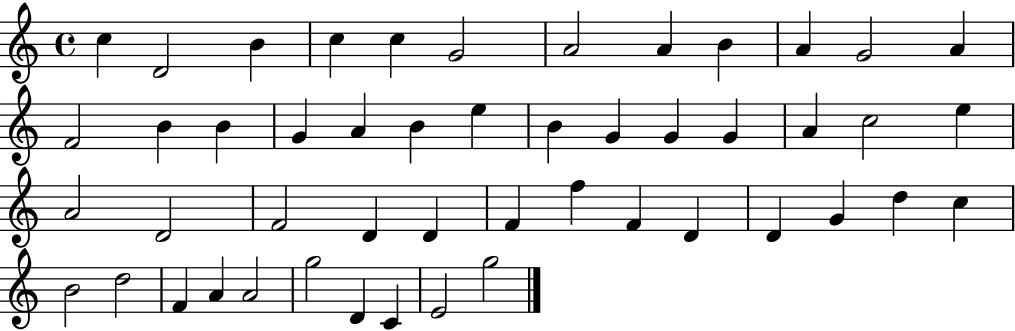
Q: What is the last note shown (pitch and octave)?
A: G5